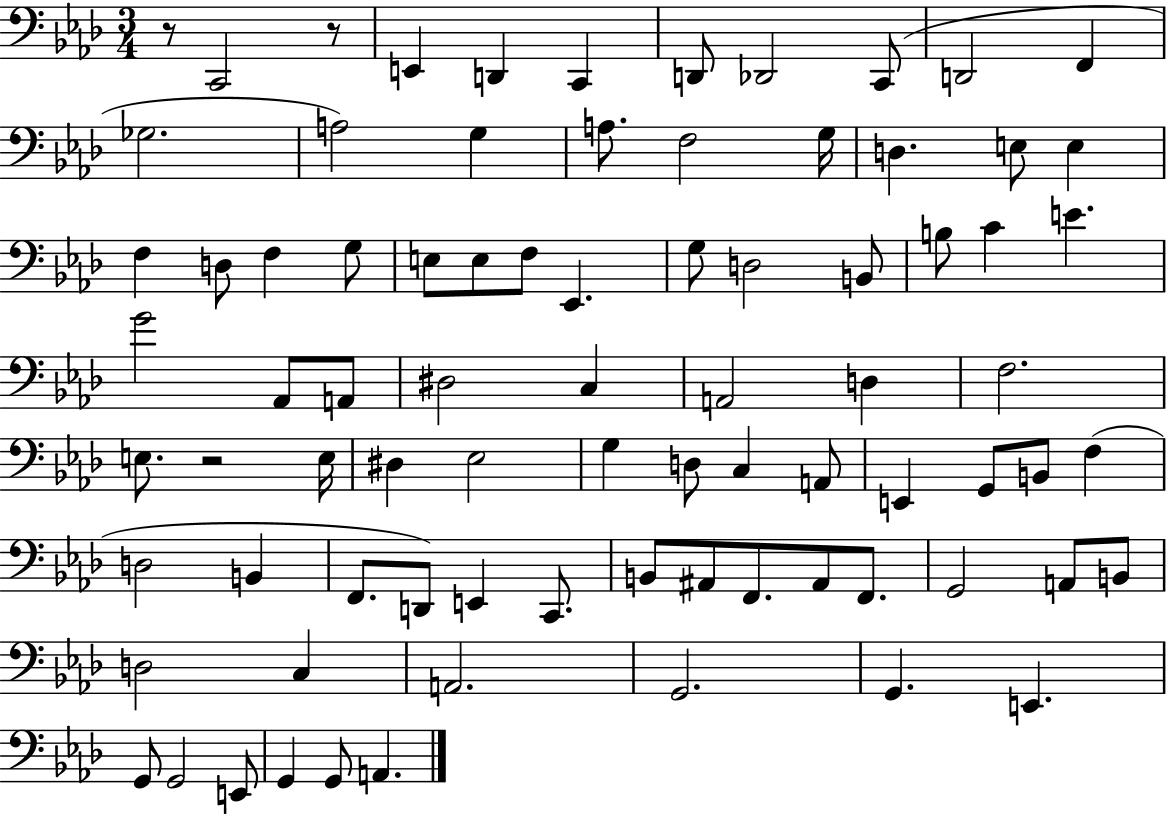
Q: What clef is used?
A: bass